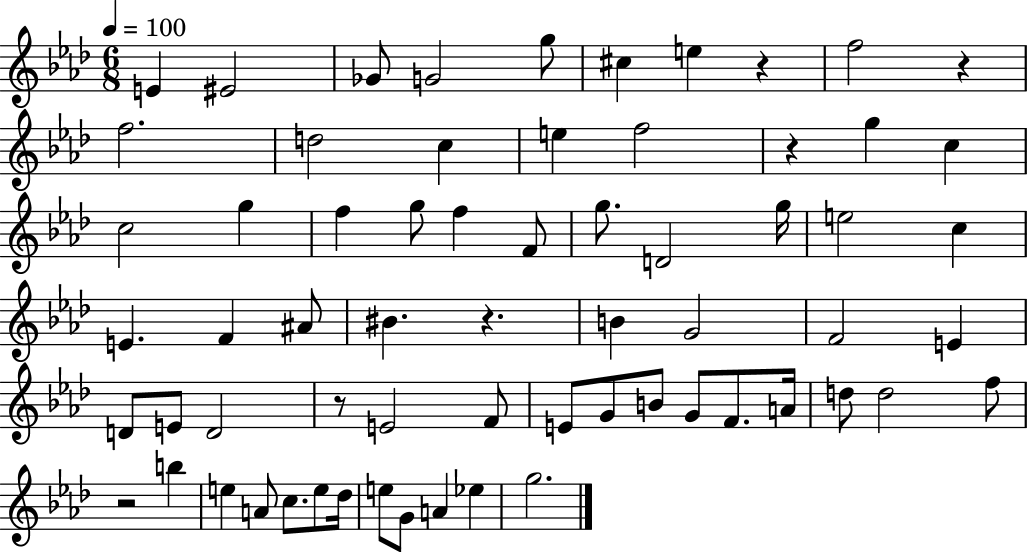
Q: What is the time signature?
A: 6/8